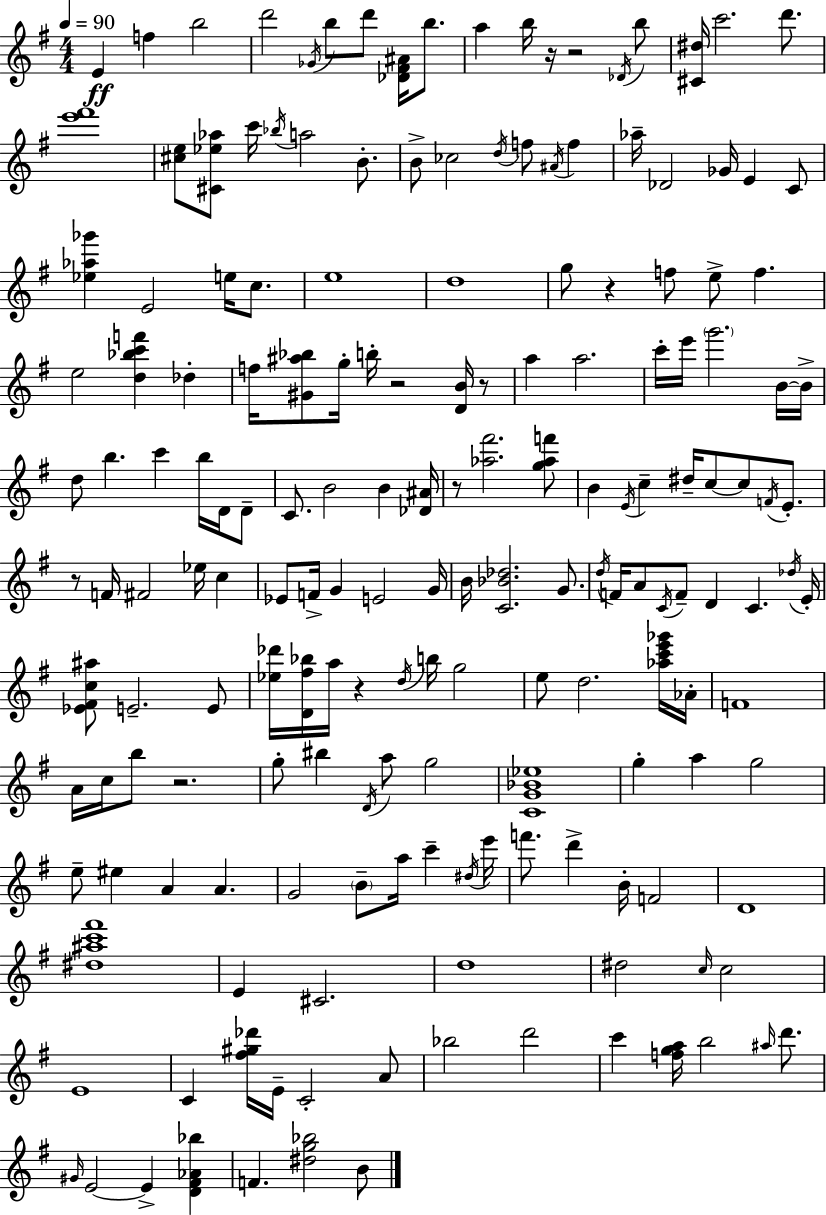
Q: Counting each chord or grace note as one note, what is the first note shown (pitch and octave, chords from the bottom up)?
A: E4